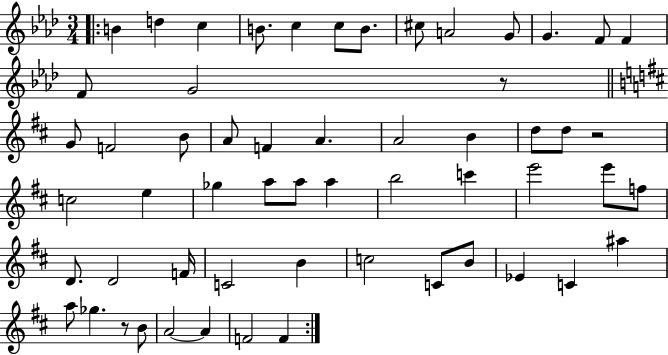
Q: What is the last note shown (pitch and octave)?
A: F4